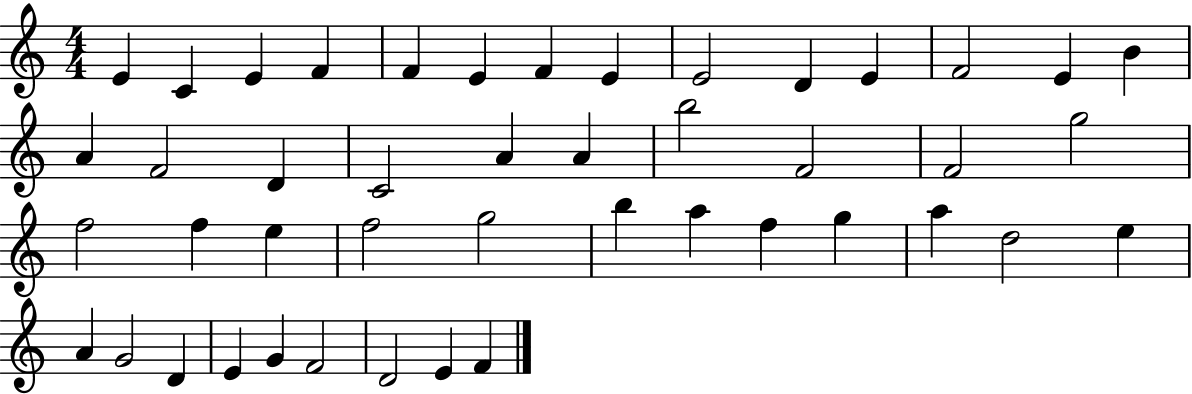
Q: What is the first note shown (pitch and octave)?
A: E4